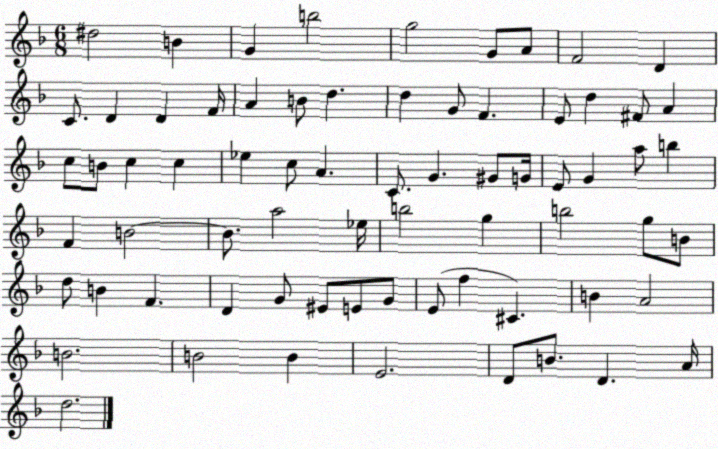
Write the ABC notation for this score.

X:1
T:
M:6/8
L:1/8
K:F
^d4 =B2 | G2 =b4 | g4 G A | F4 D2 |
C3/2 D2 D2 F/2 | A2 =B d3 | d2 G F3 | E d2 ^F A2 |
c =B c2 c2 | _e2 c A3 | C3/2 G3 ^G =G/2 | E G2 a =b2 |
F2 =B4- | =B3/2 a4 _e/2 | =b4 g2 | =b4 g =B |
d =B2 F3 | D2 G ^E =E G | (E f2 ^C3) | =B2 A4 |
=B6 | =B4 =B2 | E6 | D =B3/2 D3 A/2 |
d6 |]